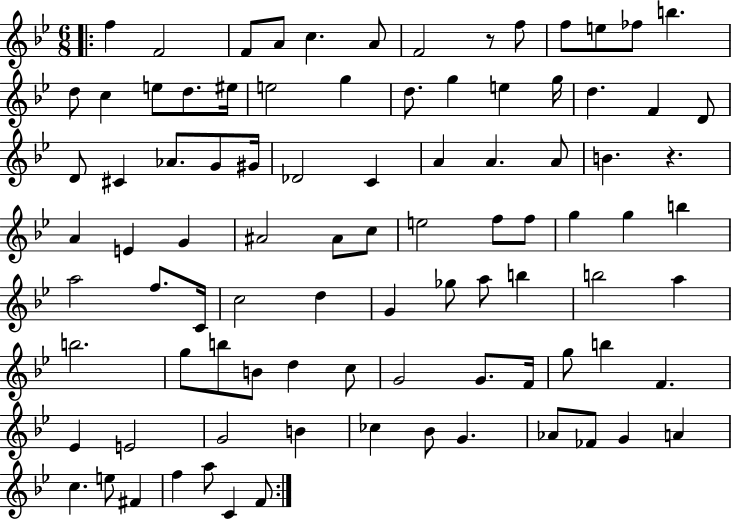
F5/q F4/h F4/e A4/e C5/q. A4/e F4/h R/e F5/e F5/e E5/e Fb5/e B5/q. D5/e C5/q E5/e D5/e. E#5/s E5/h G5/q D5/e. G5/q E5/q G5/s D5/q. F4/q D4/e D4/e C#4/q Ab4/e. G4/e G#4/s Db4/h C4/q A4/q A4/q. A4/e B4/q. R/q. A4/q E4/q G4/q A#4/h A#4/e C5/e E5/h F5/e F5/e G5/q G5/q B5/q A5/h F5/e. C4/s C5/h D5/q G4/q Gb5/e A5/e B5/q B5/h A5/q B5/h. G5/e B5/e B4/e D5/q C5/e G4/h G4/e. F4/s G5/e B5/q F4/q. Eb4/q E4/h G4/h B4/q Cb5/q Bb4/e G4/q. Ab4/e Fb4/e G4/q A4/q C5/q. E5/e F#4/q F5/q A5/e C4/q F4/e